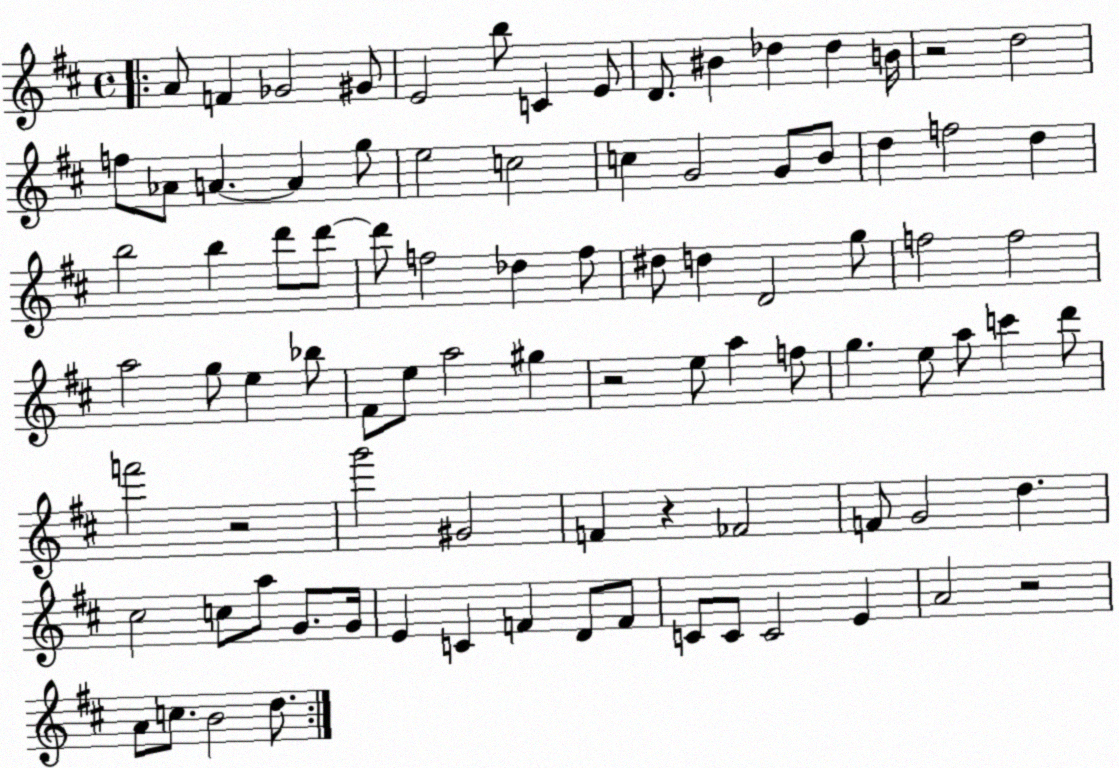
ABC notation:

X:1
T:
M:C
L:1/8
K:D
|: A =F2 _G4 ^G | E4 b =C2 E | D3/2 ^B2 _d2 _d2 =B/2 | z4 d4 |
=f _A =A3- =A2 g | e4 =c4 | =c2 G4 G B | d2 =f4 d2 |
b4 b2 d' d'- | d' =f4 _d2 =f | ^d =d2 =D4 g | =f4 =f4 |
a4 g e2 _b | F e a4 ^g2 | z4 e a2 =f | g3 e a =c'2 d' |
=f'4 z4 | g'4 ^G4 | =F2 z2 _F4 | =F G4 d3 |
c4 =c a G3/2 G/2 | E2 =C2 =F2 D =F | =C =C =C4 E2 | A4 z4 |
A =c3/2 B4 d3/2 :|